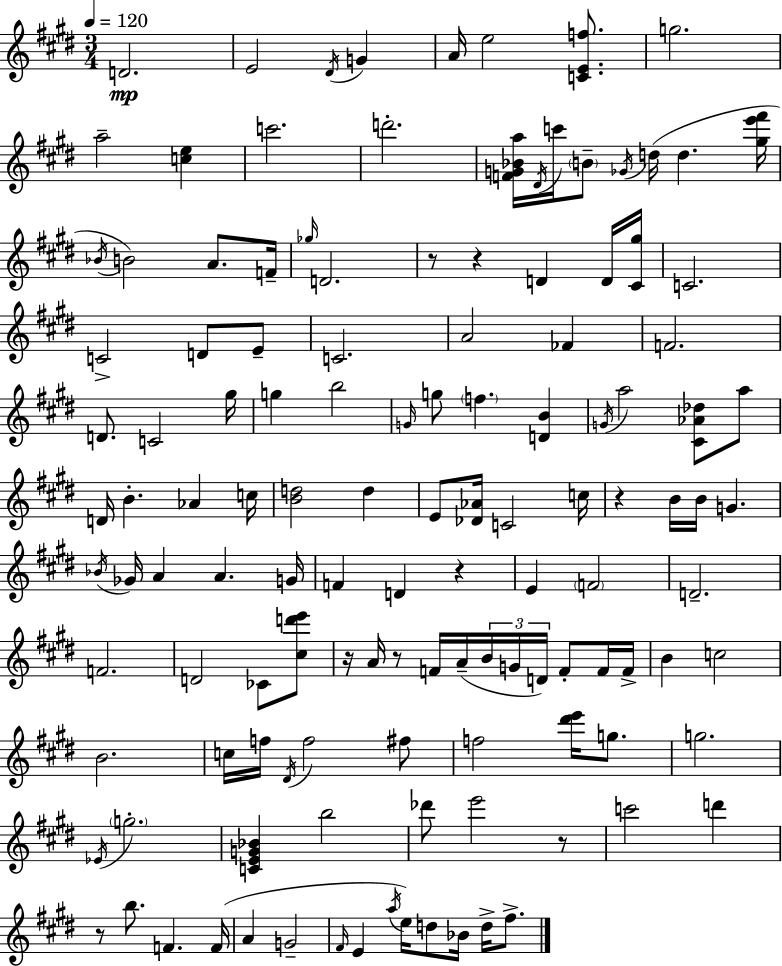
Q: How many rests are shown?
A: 8